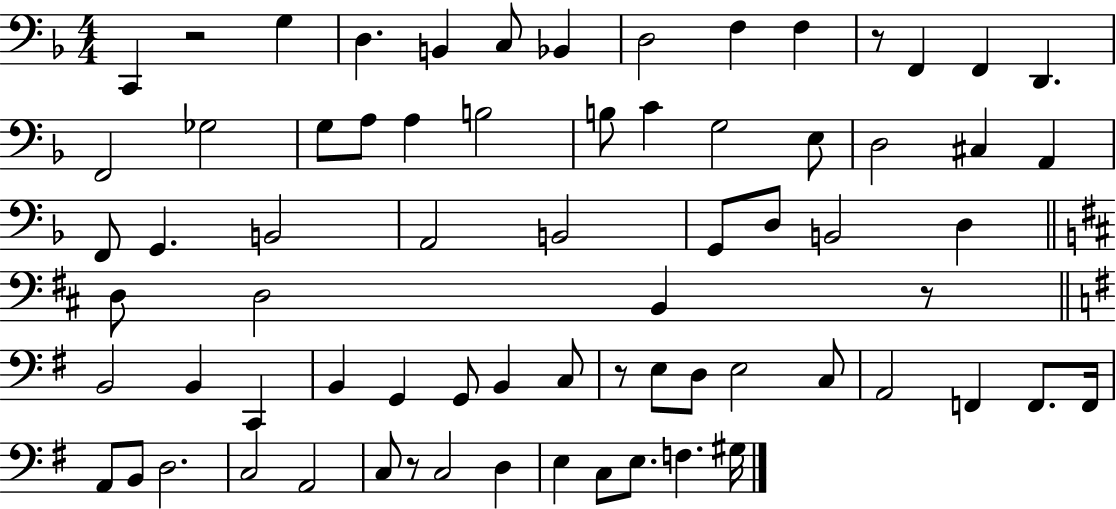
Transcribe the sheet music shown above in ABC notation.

X:1
T:
M:4/4
L:1/8
K:F clef=bass
C,,2 z4 G,2 | D,3 =B,,2 C, _B,,2 | D,4 F,2 F,2 | z F,,2 F,,2 D,,3 |
F,,4 _G,4 | G, A, A,2 =B,4 | =B, C2 G,4 E, | D,4 ^C,2 A,,2 |
F,, G,,3 =B,,4 | A,,4 =B,,4 | G,, D, =B,,4 D,2 ||
K:D clef=bass
D, D,4 B,,2 z ||
K:Em clef=bass
B,,4 B,,2 C,,2 | B,,2 G,,2 G,, B,,2 C, | z E, D, E,4 C, | A,,4 =F,,2 =F,,3/2 =F,,/2 |
A,, B,, D,6 | C,4 A,,4 | C, z C,4 D,2 | E,2 C, E,3/2 =F,3 ^G,/2 |]